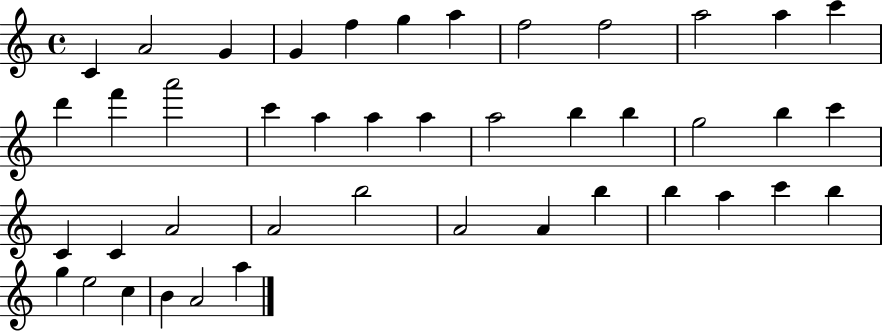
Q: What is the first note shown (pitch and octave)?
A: C4